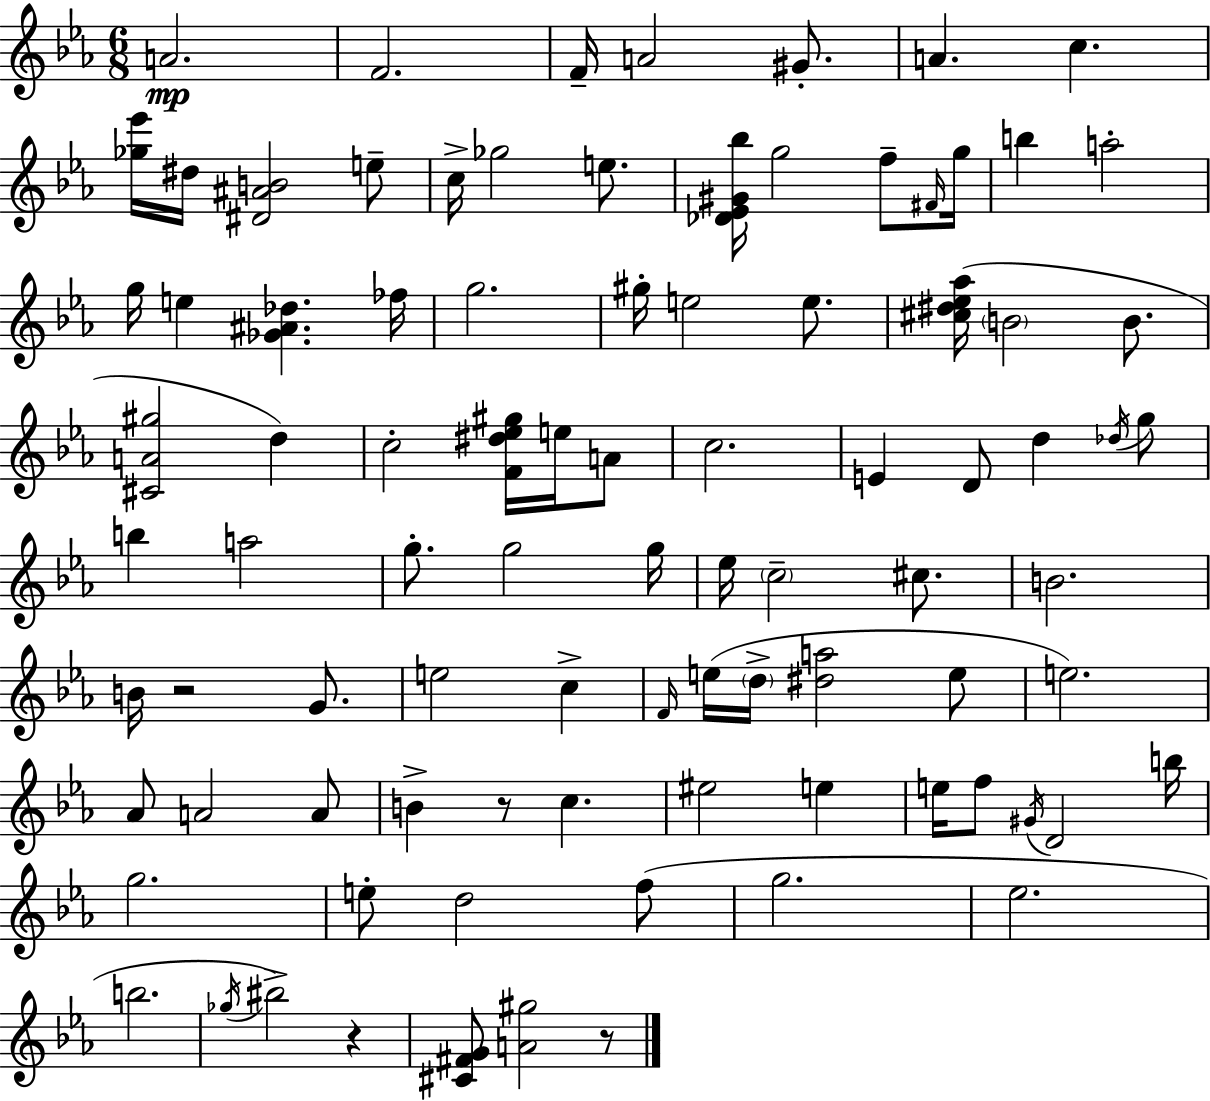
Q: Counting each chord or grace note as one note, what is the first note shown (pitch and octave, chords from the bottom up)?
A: A4